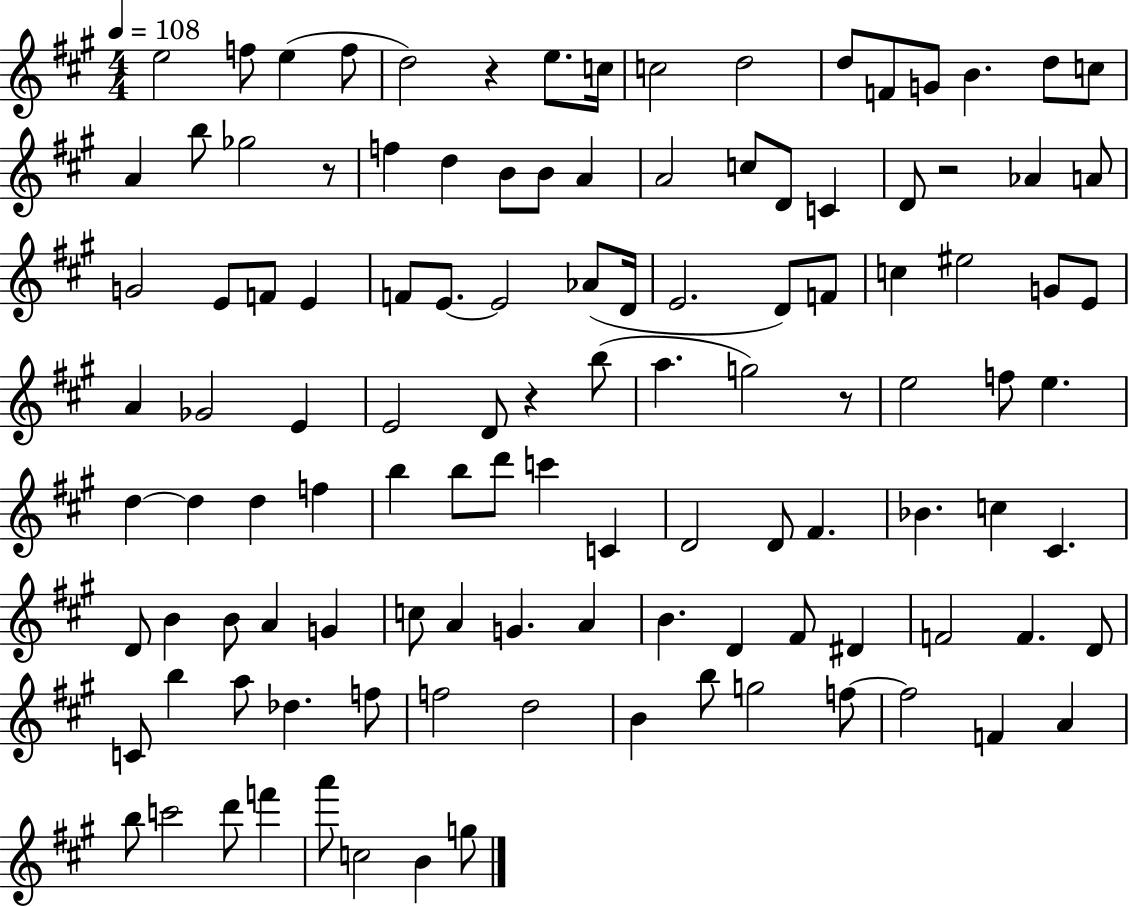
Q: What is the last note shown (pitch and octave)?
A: G5